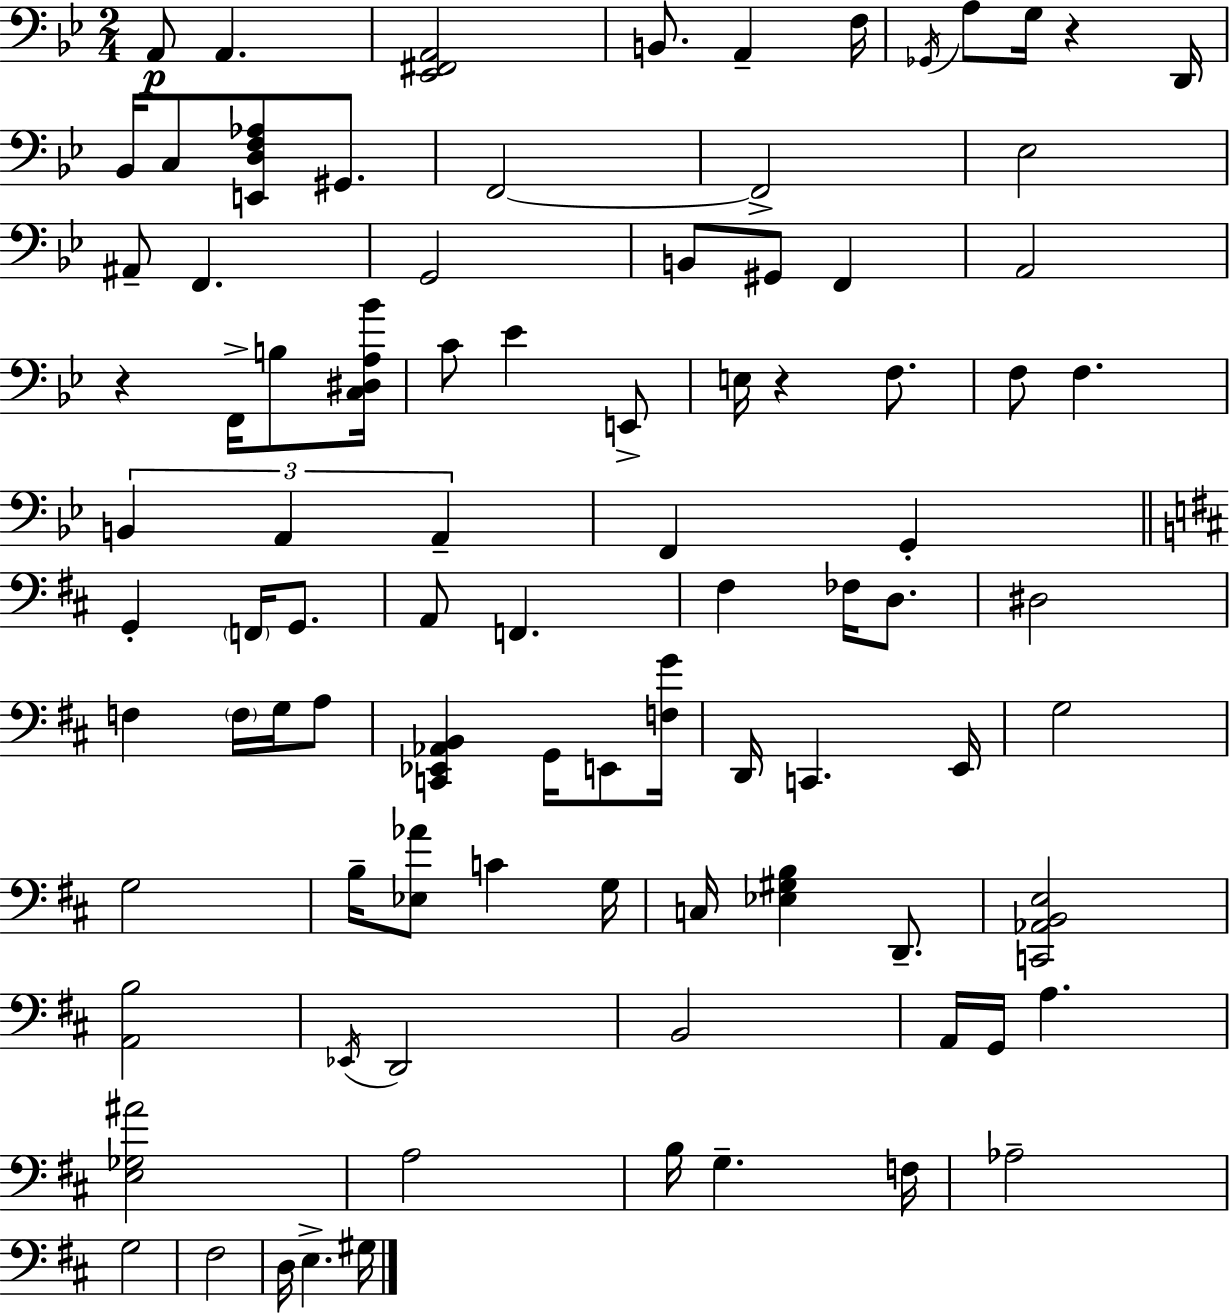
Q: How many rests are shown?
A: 3